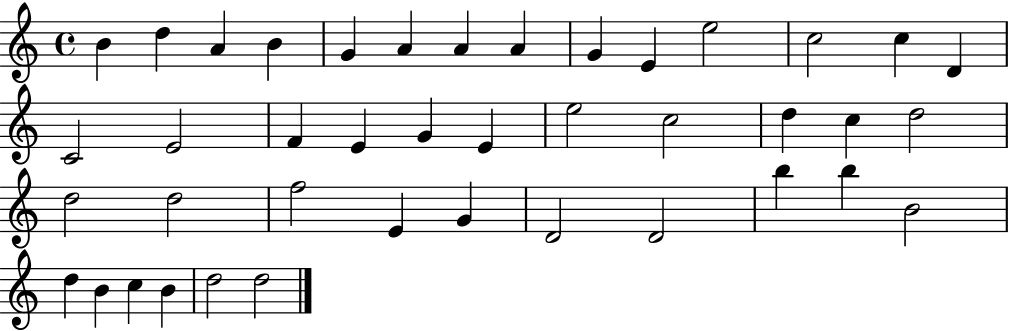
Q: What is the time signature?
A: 4/4